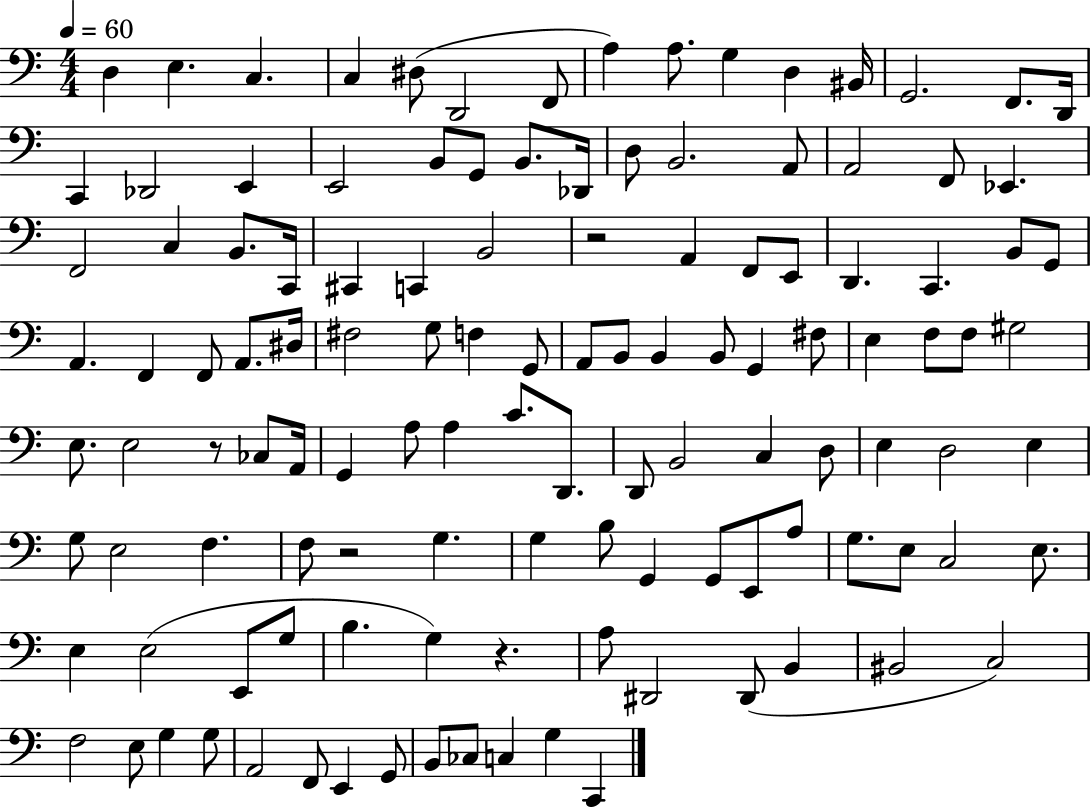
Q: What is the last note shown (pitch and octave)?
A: C2